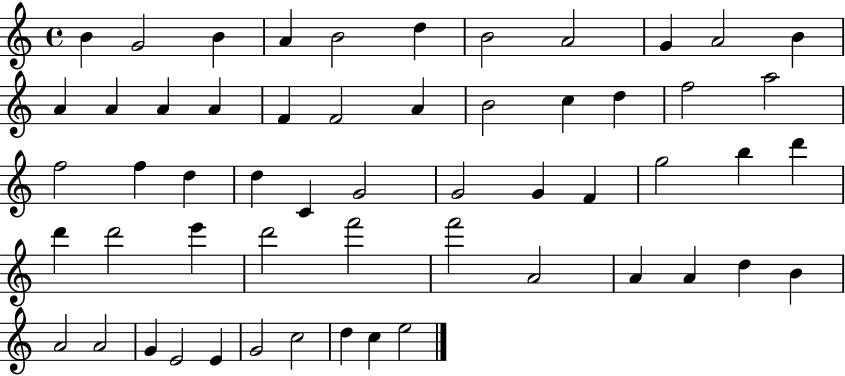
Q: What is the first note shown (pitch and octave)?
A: B4